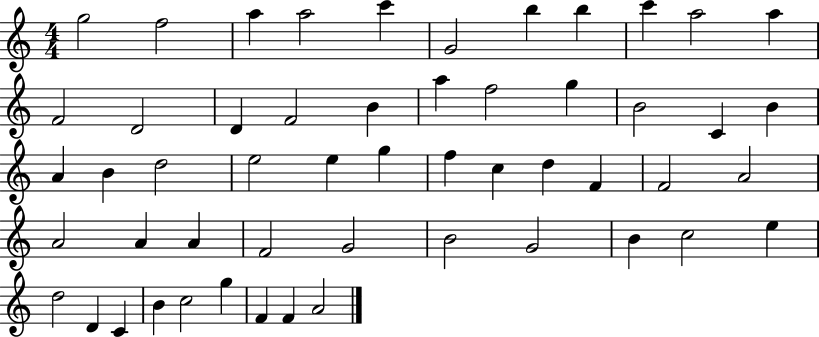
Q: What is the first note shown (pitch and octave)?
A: G5